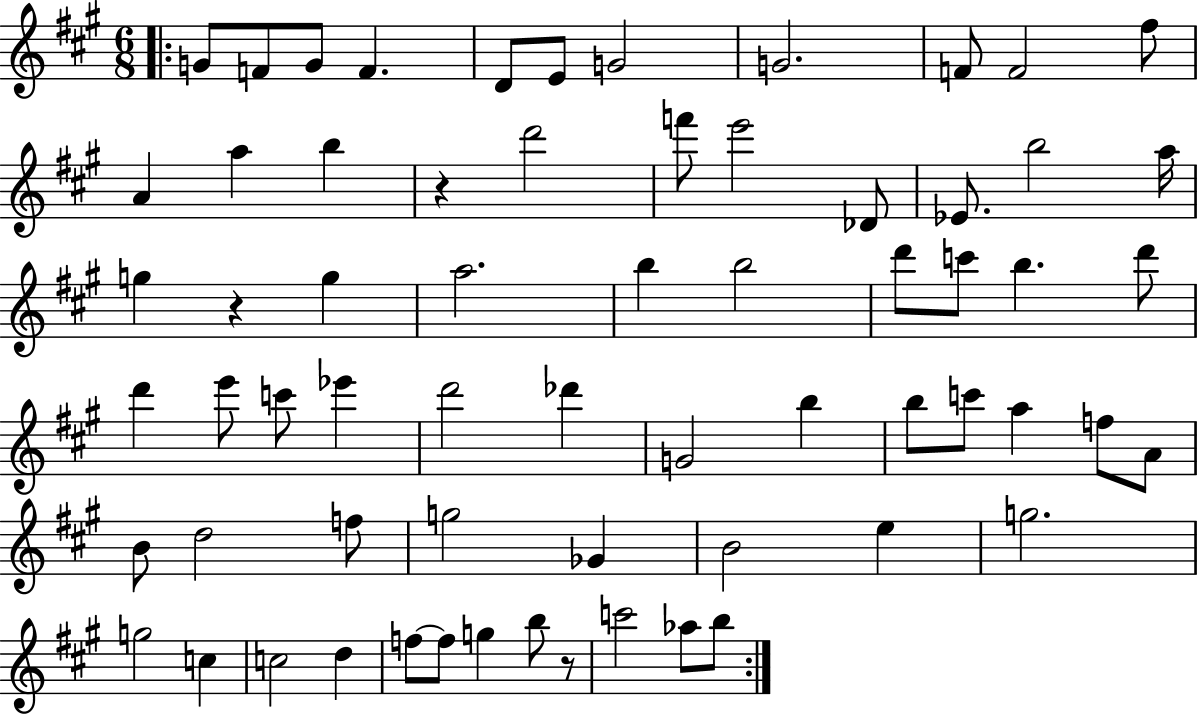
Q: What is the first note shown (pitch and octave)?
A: G4